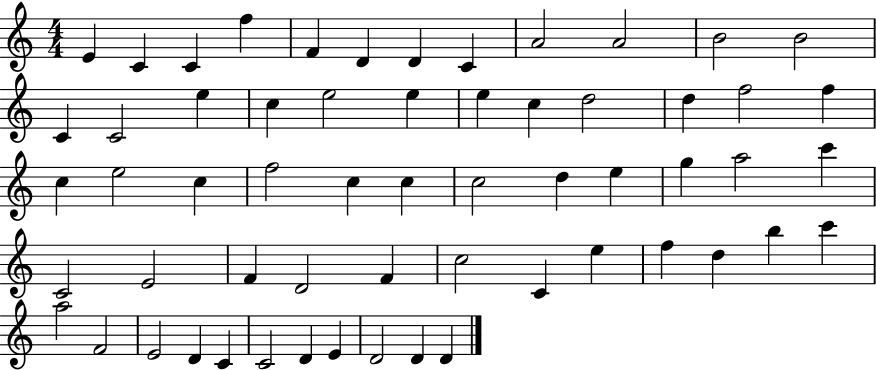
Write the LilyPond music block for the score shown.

{
  \clef treble
  \numericTimeSignature
  \time 4/4
  \key c \major
  e'4 c'4 c'4 f''4 | f'4 d'4 d'4 c'4 | a'2 a'2 | b'2 b'2 | \break c'4 c'2 e''4 | c''4 e''2 e''4 | e''4 c''4 d''2 | d''4 f''2 f''4 | \break c''4 e''2 c''4 | f''2 c''4 c''4 | c''2 d''4 e''4 | g''4 a''2 c'''4 | \break c'2 e'2 | f'4 d'2 f'4 | c''2 c'4 e''4 | f''4 d''4 b''4 c'''4 | \break a''2 f'2 | e'2 d'4 c'4 | c'2 d'4 e'4 | d'2 d'4 d'4 | \break \bar "|."
}